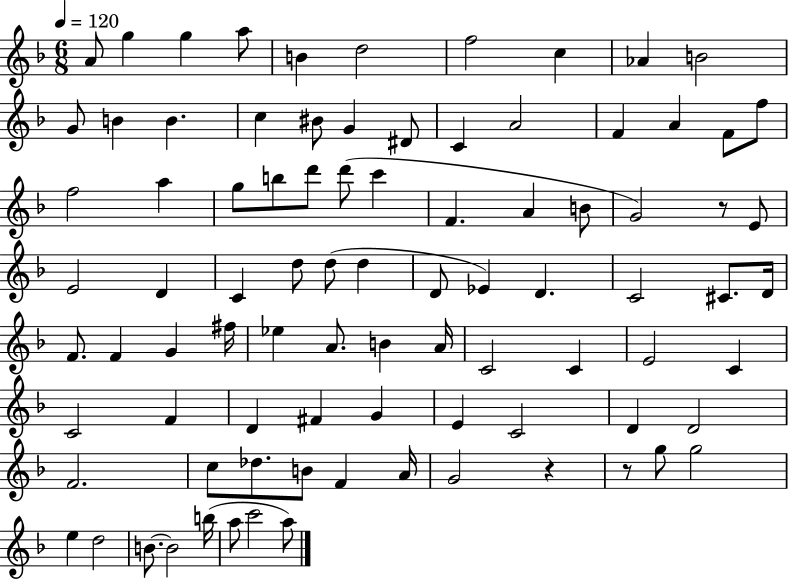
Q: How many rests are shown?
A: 3